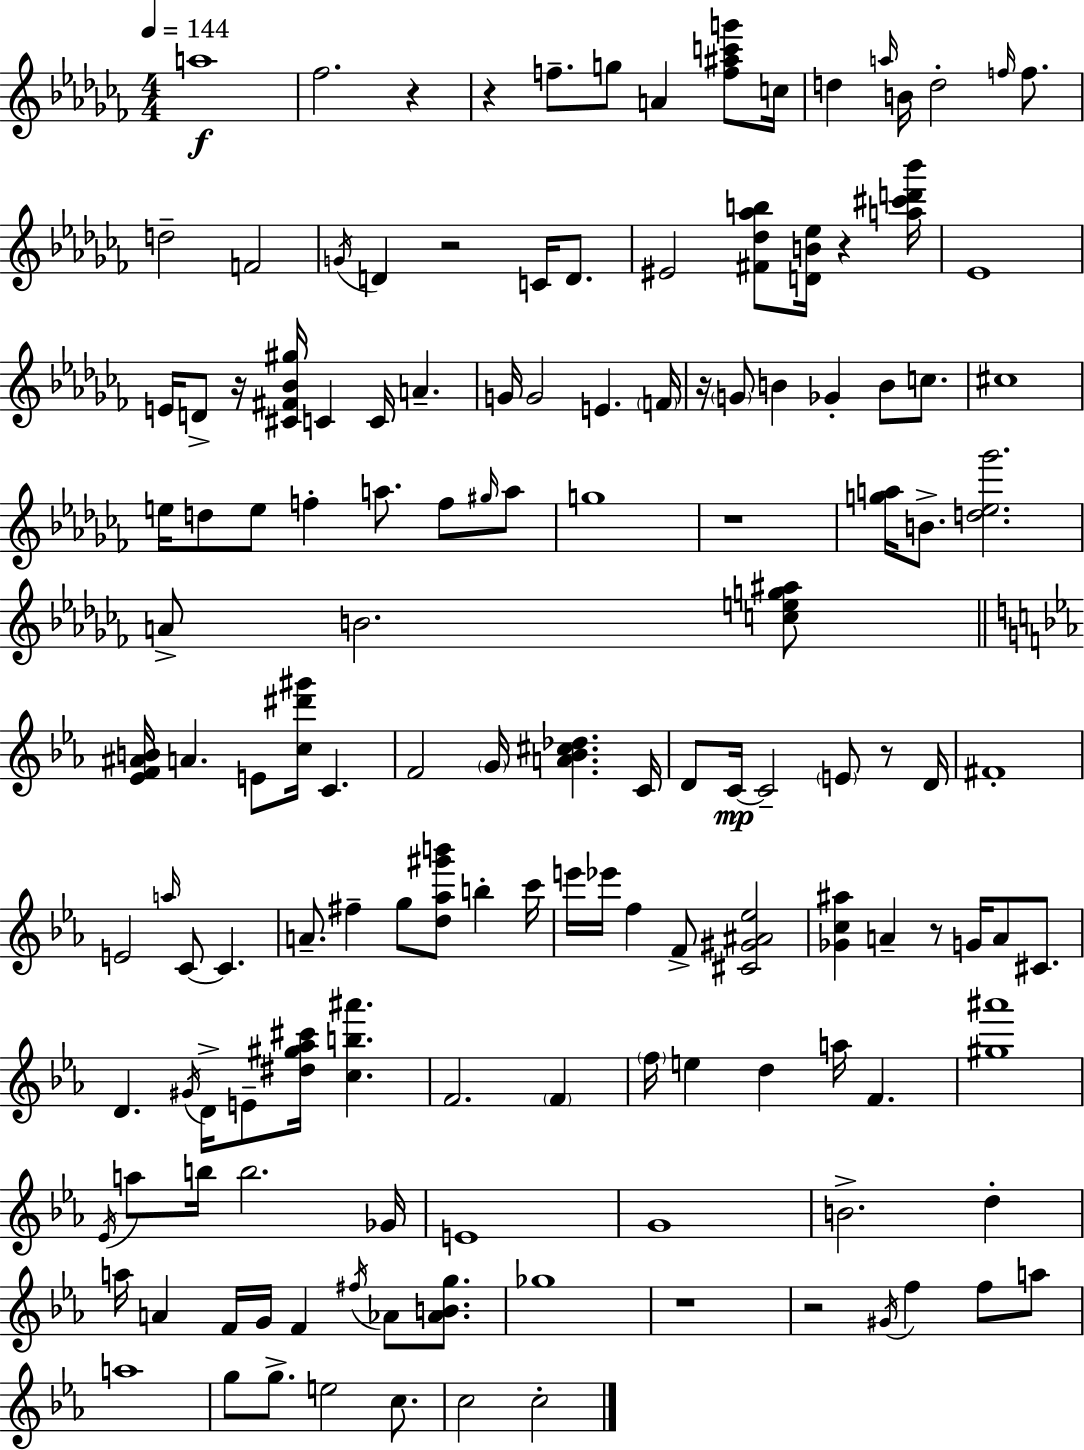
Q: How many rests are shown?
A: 11